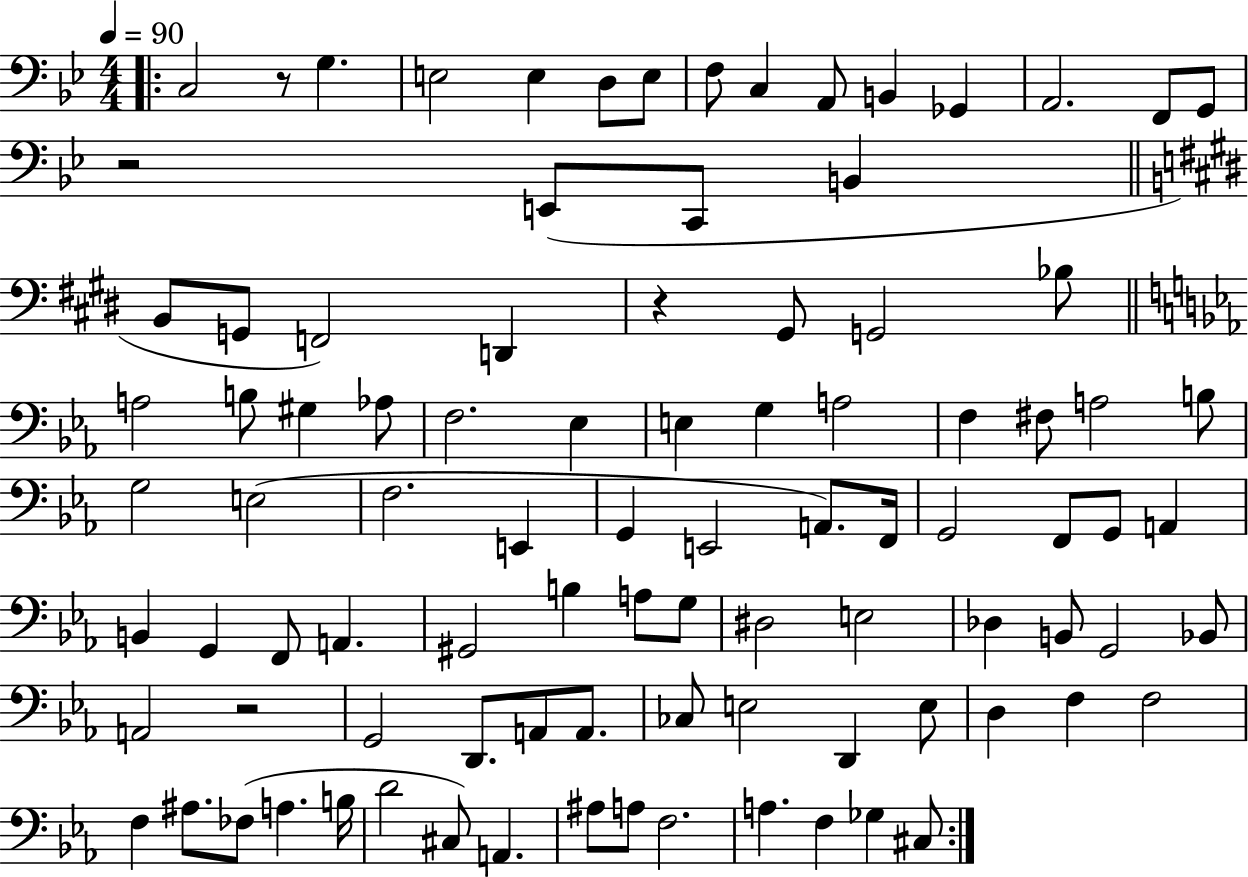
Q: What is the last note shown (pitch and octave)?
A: C#3